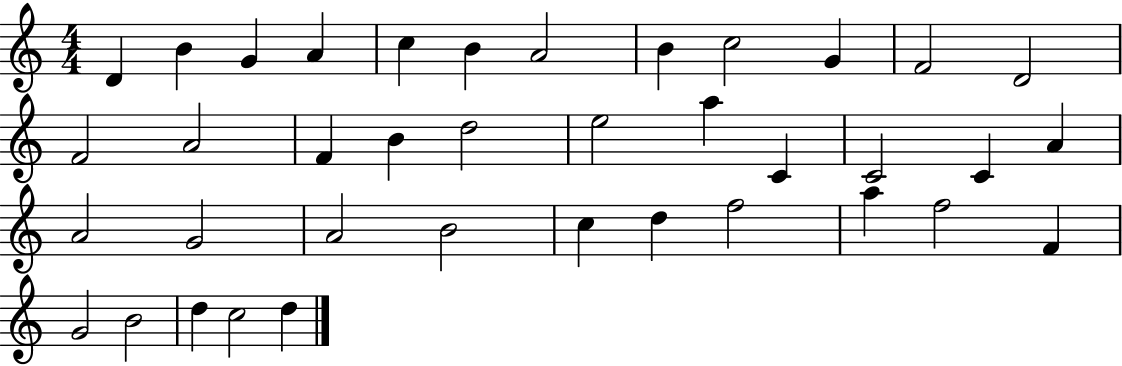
D4/q B4/q G4/q A4/q C5/q B4/q A4/h B4/q C5/h G4/q F4/h D4/h F4/h A4/h F4/q B4/q D5/h E5/h A5/q C4/q C4/h C4/q A4/q A4/h G4/h A4/h B4/h C5/q D5/q F5/h A5/q F5/h F4/q G4/h B4/h D5/q C5/h D5/q